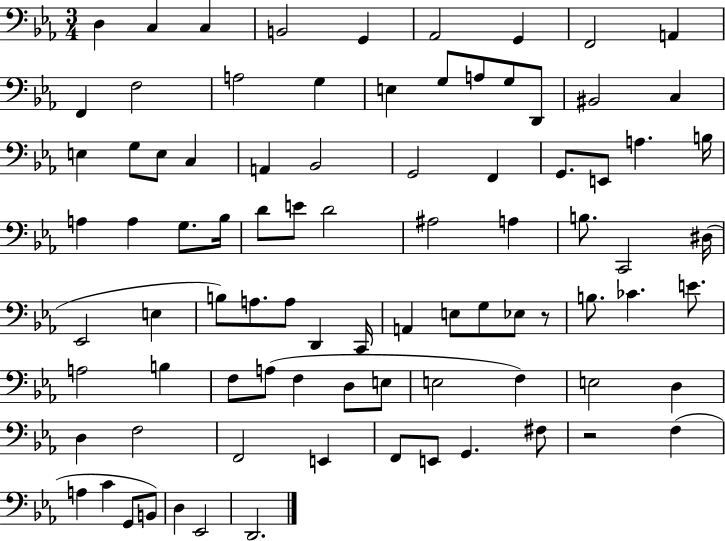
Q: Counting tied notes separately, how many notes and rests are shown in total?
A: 87